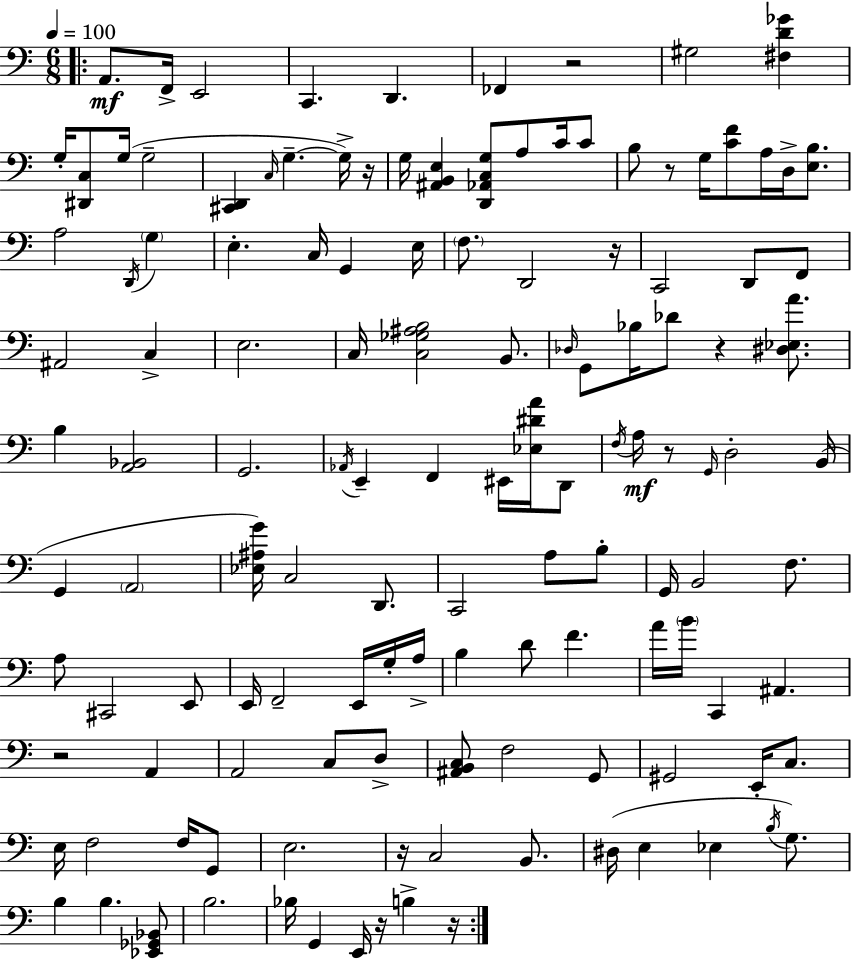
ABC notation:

X:1
T:
M:6/8
L:1/8
Q:1/4=100
K:Am clef=bass
|: !mf!A,,3/2 !accent!F,,/2 E,,4 | C,,3 D,,3 | _F,,2 z4 | ^G,4 [^F,D_G]2 |
.G,/2 [^D,,C,] (G,/2 !tenuto!G,4 | [^C,,D,,]2 {=C,/2} !tenuto!G,3- !accent!G,/2) z/2 | G,/2 [^A,,B,,E,]2 [D,,_A,,C,G,] =A, C/2 C | B, z G,/2 [CF] A,/2 !accent!D,/2 [E,B,]3/2 |
A,4 {/D,,/2} G,2 | .E,3 C,/2 G,,2 E,/2 | F,3/2 D,,4 z/2 | C,,4 D,, F,, |
^A,,4 !accent!C,2 | E,6 | C,/2 [C,_G,^A,B,]4 B,,3/2 | {_D,/2} G,, _B,/2 _D z2 [^D,_E,A]3/2 |
B,2 [A,,_B,,]4 | G,,6 | {/_A,,/2} !tenuto!E,,2 F,,2 ^E,,/2 [_E,^D=A]/2 =D,, | {/F,/2} !mf!A,/2 z {G,,/2} .D,4 (B,,/2 |
G,,2 A,,4 | [_E,^A,G]/2) C,4 D,,3/2 | C,,4 A, .B, | G,,/2 B,,4 F,3/2 |
A, ^C,,4 E,, | E,,/2 !tenuto!F,,4 E,,/2 .G,/2 !accent!A,/2 | B,2 D F3 | A/2 B/2 C,,2 ^A,,3 |
z4 A,,2 | A,,4 C, !accent!D, | [^A,,B,,C,] F,4 G,, | ^G,,4 .E,,/2 C,3/2 |
E,/2 F,4 F,/2 G,, | E,6 | z/2 C,4 B,,3/2 | (^D,/2 E,2 _E,2 {/B,/2} G,3/2) |
B,2 B,3 [_E,,_G,,_B,,] | B,6 | _B,/2 G,,2 E,,/2 z/2 !accent!=B,2 z/2 :|